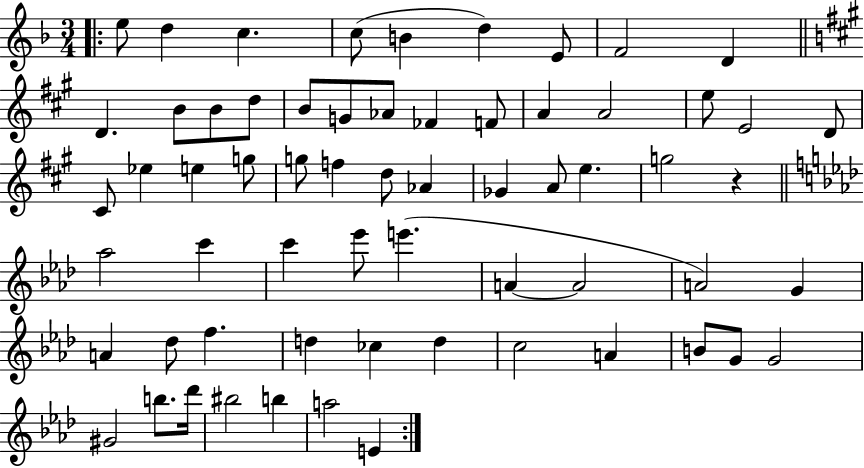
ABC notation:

X:1
T:
M:3/4
L:1/8
K:F
|: e d2 c3 | (c =B2 d2) E | F4 D2 ||
K:A
D3 B B d | B =G _A _F2 =F | A2 A4 | e E4 D |
C _e2 =e2 =g | =g =f2 d _A2 | _G2 A e3 | =g4 z2 ||
K:Ab
a4 c'2 | c'2 e' (=e'3 | =A2- =A4 | =A4) G2 |
=A2 d f3 | =d2 _c2 =d2 | c4 =A2 | =B G G4 |
^G4 =b3/2 d'/2 | ^b4 =b2 | =a4 =E2 :|